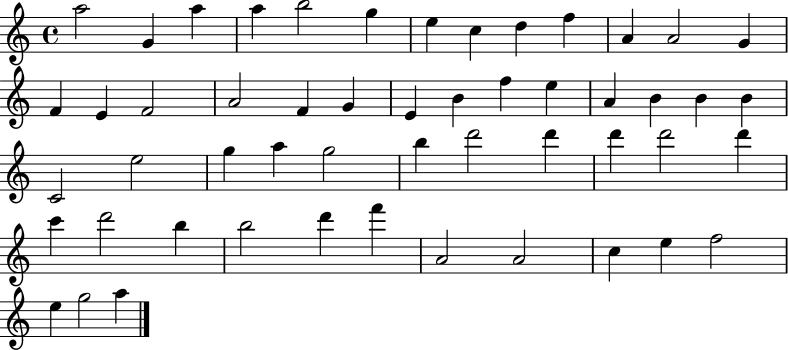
A5/h G4/q A5/q A5/q B5/h G5/q E5/q C5/q D5/q F5/q A4/q A4/h G4/q F4/q E4/q F4/h A4/h F4/q G4/q E4/q B4/q F5/q E5/q A4/q B4/q B4/q B4/q C4/h E5/h G5/q A5/q G5/h B5/q D6/h D6/q D6/q D6/h D6/q C6/q D6/h B5/q B5/h D6/q F6/q A4/h A4/h C5/q E5/q F5/h E5/q G5/h A5/q